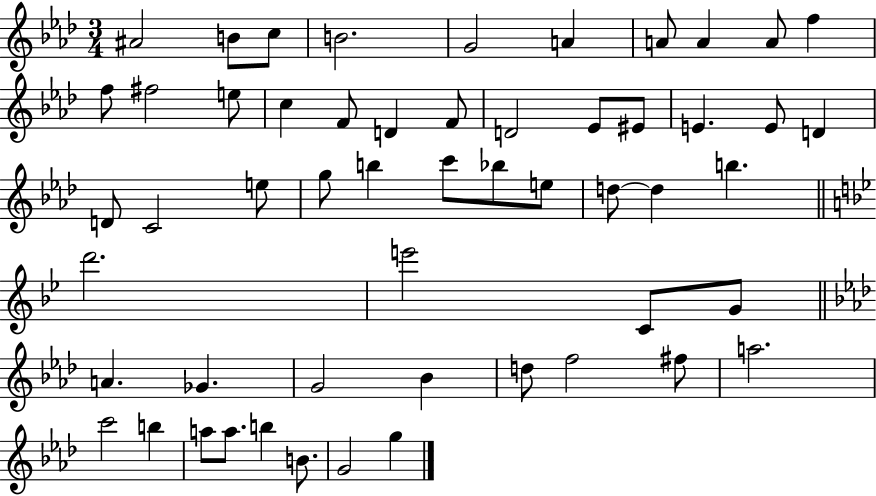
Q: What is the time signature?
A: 3/4